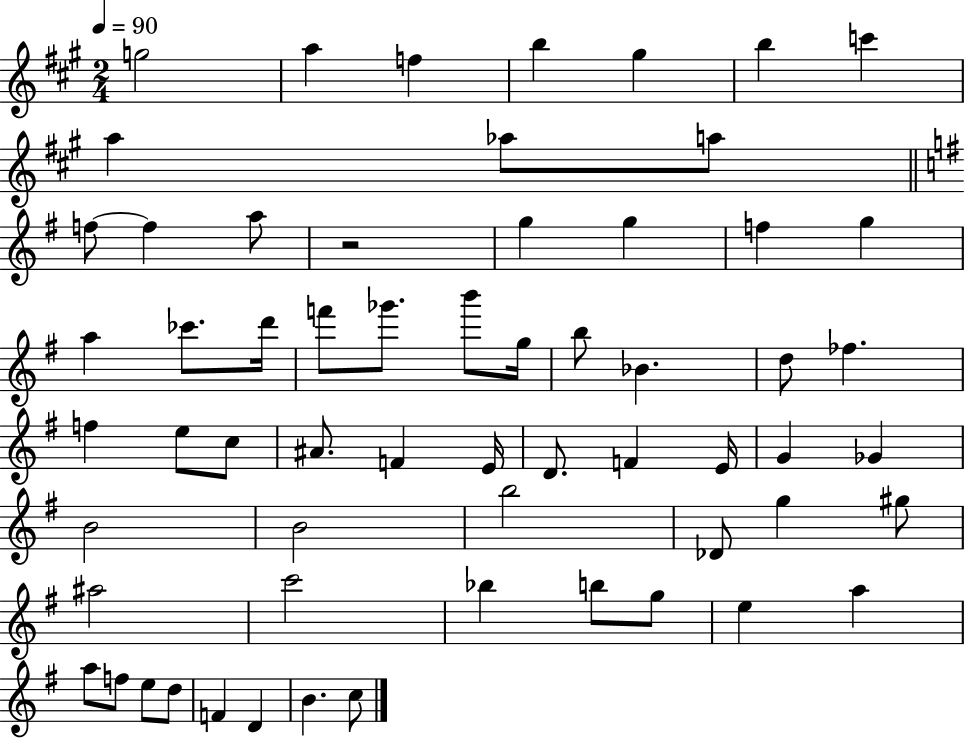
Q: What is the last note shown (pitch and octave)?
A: C5